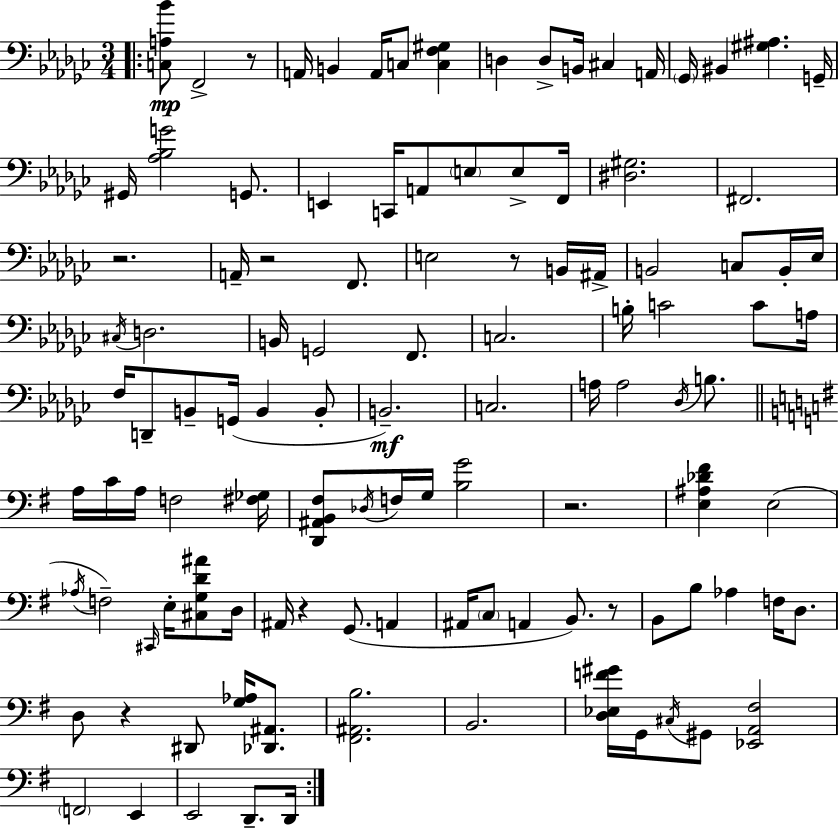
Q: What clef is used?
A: bass